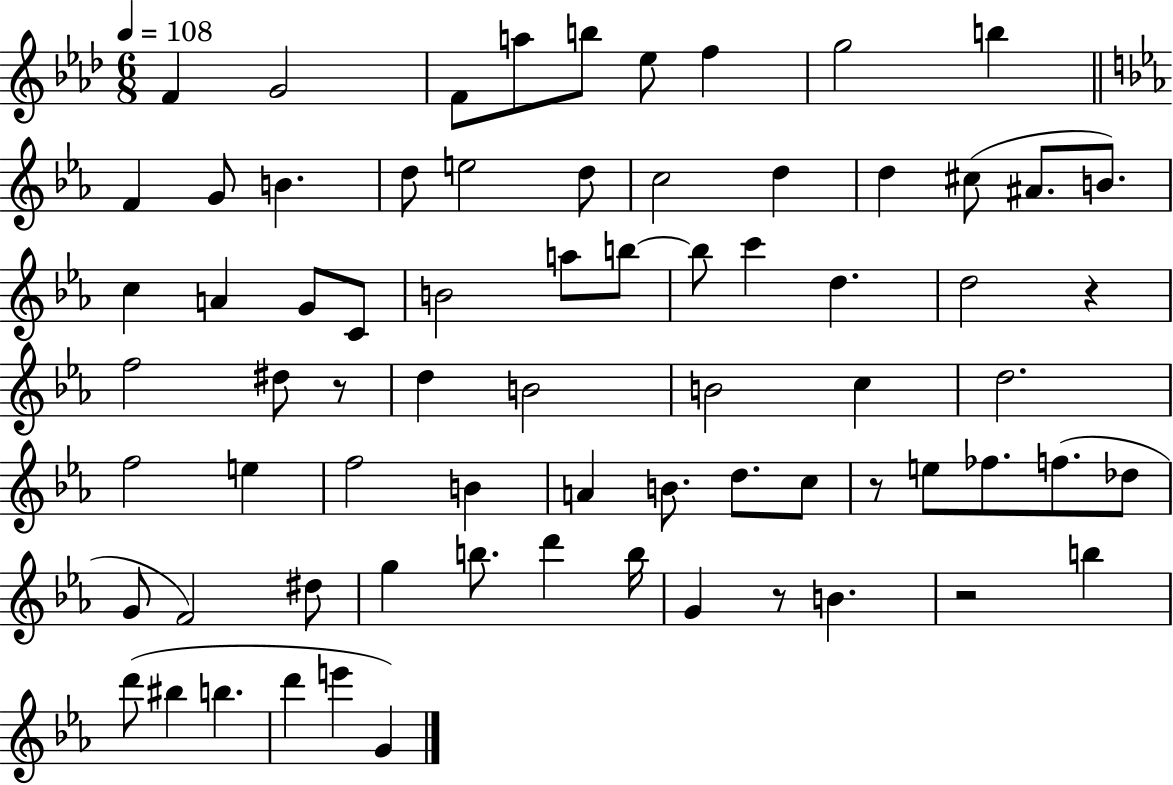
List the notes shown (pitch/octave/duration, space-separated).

F4/q G4/h F4/e A5/e B5/e Eb5/e F5/q G5/h B5/q F4/q G4/e B4/q. D5/e E5/h D5/e C5/h D5/q D5/q C#5/e A#4/e. B4/e. C5/q A4/q G4/e C4/e B4/h A5/e B5/e B5/e C6/q D5/q. D5/h R/q F5/h D#5/e R/e D5/q B4/h B4/h C5/q D5/h. F5/h E5/q F5/h B4/q A4/q B4/e. D5/e. C5/e R/e E5/e Fb5/e. F5/e. Db5/e G4/e F4/h D#5/e G5/q B5/e. D6/q B5/s G4/q R/e B4/q. R/h B5/q D6/e B#5/q B5/q. D6/q E6/q G4/q